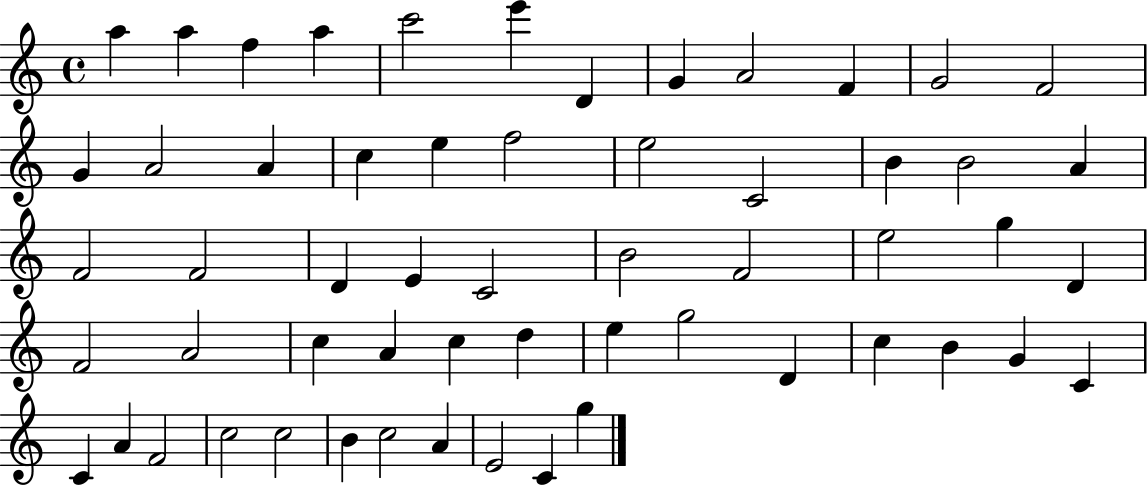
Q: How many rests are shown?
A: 0